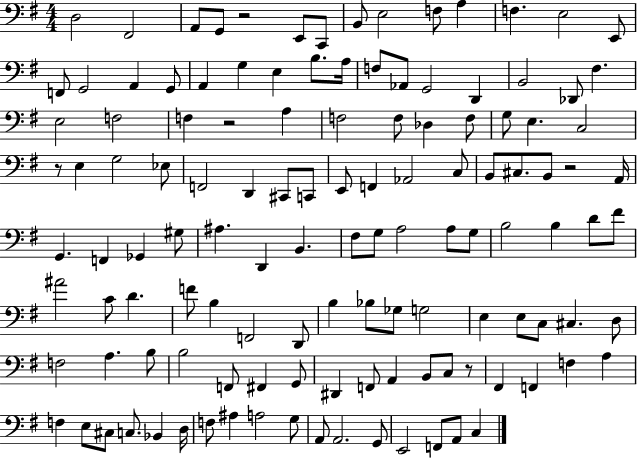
D3/h F#2/h A2/e G2/e R/h E2/e C2/e B2/e E3/h F3/e A3/q F3/q. E3/h E2/e F2/e G2/h A2/q G2/e A2/q G3/q E3/q B3/e. A3/s F3/e Ab2/e G2/h D2/q B2/h Db2/e F#3/q. E3/h F3/h F3/q R/h A3/q F3/h F3/e Db3/q F3/e G3/e E3/q. C3/h R/e E3/q G3/h Eb3/e F2/h D2/q C#2/e C2/e E2/e F2/q Ab2/h C3/e B2/e C#3/e. B2/e R/h A2/s G2/q. F2/q Gb2/q G#3/e A#3/q. D2/q B2/q. F#3/e G3/e A3/h A3/e G3/e B3/h B3/q D4/e F#4/e A#4/h C4/e D4/q. F4/e B3/q F2/h D2/e B3/q Bb3/e Gb3/e G3/h E3/q E3/e C3/e C#3/q. D3/e F3/h A3/q. B3/e B3/h F2/e F#2/q G2/e D#2/q F2/e A2/q B2/e C3/e R/e F#2/q F2/q F3/q A3/q F3/q E3/e C#3/e C3/e. Bb2/q D3/s F3/e A#3/q A3/h G3/e A2/e A2/h. G2/e E2/h F2/e A2/e C3/q